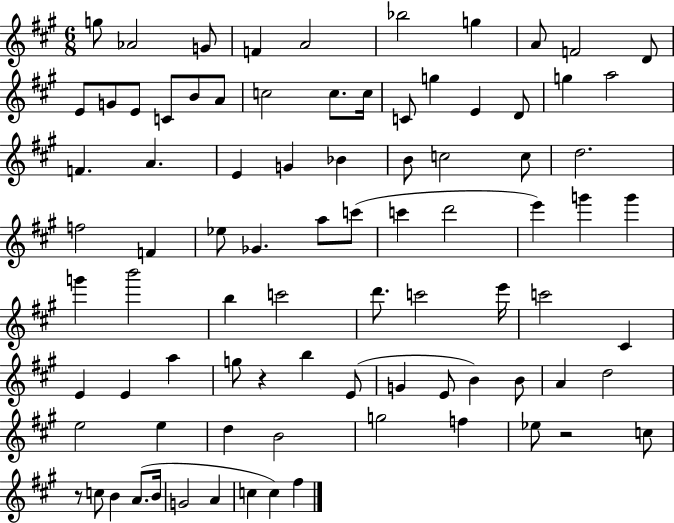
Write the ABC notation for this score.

X:1
T:
M:6/8
L:1/8
K:A
=g _A4 =G | =F2 A4 | _b4 =g2 | A =F4 D |
E =G E =C B A | =c4 =c3/2 =c/2 | =C =g2 E2 D | =g2 a4 |
=F3 A3 | E2 =G2 _B2 | B =c4 =c | d6 |
=f4 =F2 | _e _G3 a (=c' | =c'2 d'4 | e'2) =g'2 =g'2 |
=g'2 b'4 | b2 =c'4 | d'3/2 =c'4 e'/2 | =c'4 ^C2 |
E2 E2 a2 | =g z2 b2 (E | =G2 E B2) B | A2 d4 |
e4 e2 | d2 B4 | =g4 =f2 | _e z4 =c |
z =c B2 (A3/2 B/2 | =G4 A2 | =c2 =c2) f2 |]